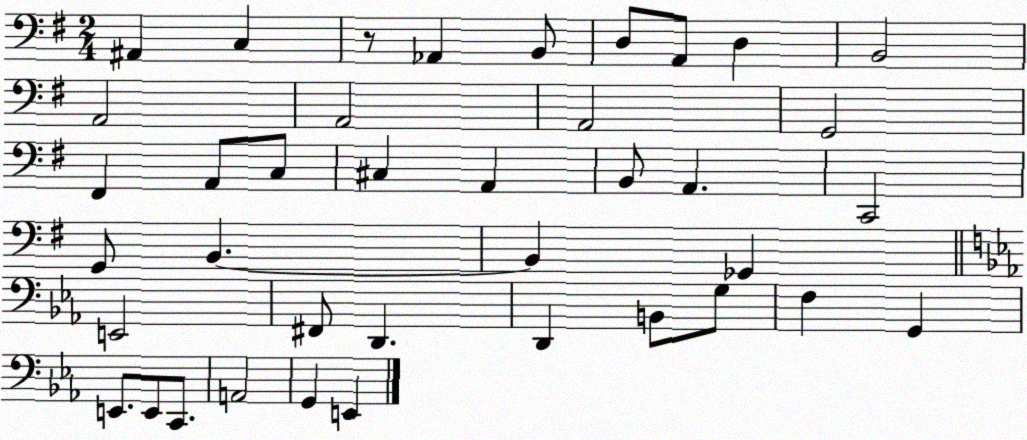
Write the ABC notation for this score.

X:1
T:
M:2/4
L:1/8
K:G clef=bass
^A,,2 C,2 | z _A,,2 B,, | D, A,, D,2 | B,,4 |
A,,4 | A,,4 | A,,4 | G,,4 |
F,,2 A,, C, | ^C,2 A,,2 | B,, A,,3 | C,,4 |
G,, B,,3- | B,,2 _G,,2 ||
K:Cm clef=bass
=E,,4 | ^F,, D,,3 | D,,2 =B,, G, | F,2 G,,2 |
=E,,3/2 =E,, C,,3/2 | =A,,4 | G,,2 =E,,2 |]